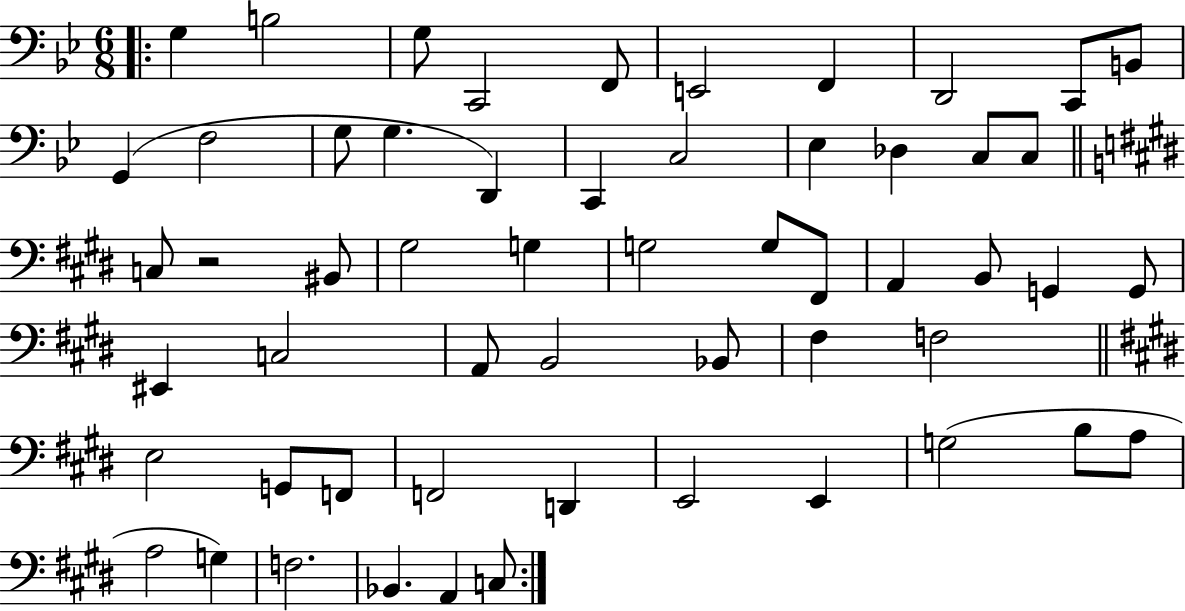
{
  \clef bass
  \numericTimeSignature
  \time 6/8
  \key bes \major
  \repeat volta 2 { \bar ".|:" g4 b2 | g8 c,2 f,8 | e,2 f,4 | d,2 c,8 b,8 | \break g,4( f2 | g8 g4. d,4) | c,4 c2 | ees4 des4 c8 c8 | \break \bar "||" \break \key e \major c8 r2 bis,8 | gis2 g4 | g2 g8 fis,8 | a,4 b,8 g,4 g,8 | \break eis,4 c2 | a,8 b,2 bes,8 | fis4 f2 | \bar "||" \break \key e \major e2 g,8 f,8 | f,2 d,4 | e,2 e,4 | g2( b8 a8 | \break a2 g4) | f2. | bes,4. a,4 c8 | }
}